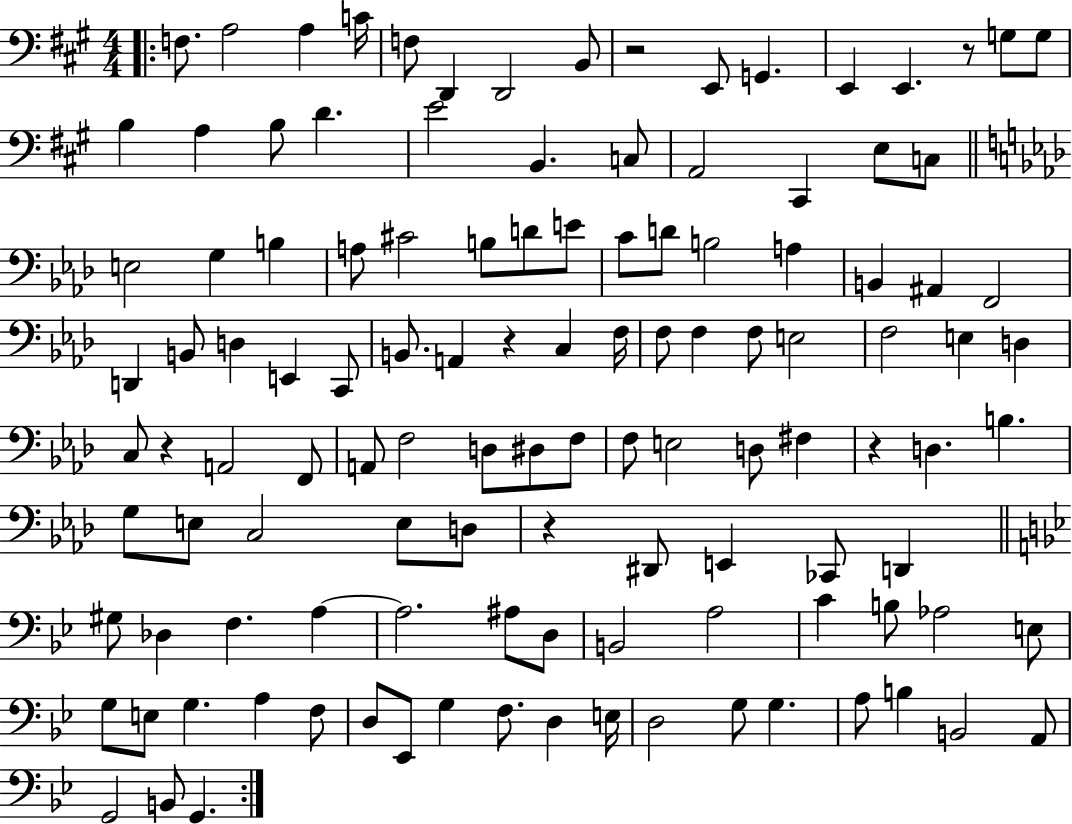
X:1
T:
M:4/4
L:1/8
K:A clef=bass
|: =F,3/2 A,4 A,2 =C/2 | =F, D,,2 D,,4 B,, | z4 E,, =G,,3 | E,,2 E,,3 z =G, =G, |
B,2 A,2 B, D3 | E4 B,,3 =C, | A,,4 C,,2 E, =C, ||
K:Ab clef=bass
=E,4 G,2 =B,2 | =A, ^C4 =B, =D =E | C =D =B,4 =A,2 | =B,,2 ^A,,2 F,,4 |
=D,,2 =B,, =D,2 =E,,2 C,, | =B,,3/2 =A,,2 z2 C,2 F,/2 | F, F,2 F, =E,4 | F,4 =E,2 =D,2 |
C, z2 =A,,4 F,, | =A,, F,4 =D, ^D, F, | F, =E,4 =D, ^F,2 | z2 =D,3 =B,3 |
G, =E, C,4 =E, =D, | z2 ^D,, =E,,2 _C,, =D,,2 ||
K:Gm clef=bass
^G, _D,2 F,3 A,2- | A,6 ^A, D, | =B,,4 A,4 | C2 =B, _A,4 =E, |
G, =E, G,3 A,2 F, | D, E,, G,2 F,3/2 D,2 =E,/2 | D,4 G, G,3 | A, =B,2 =B,,4 A,, |
G,,4 =B,, G,,3 :|